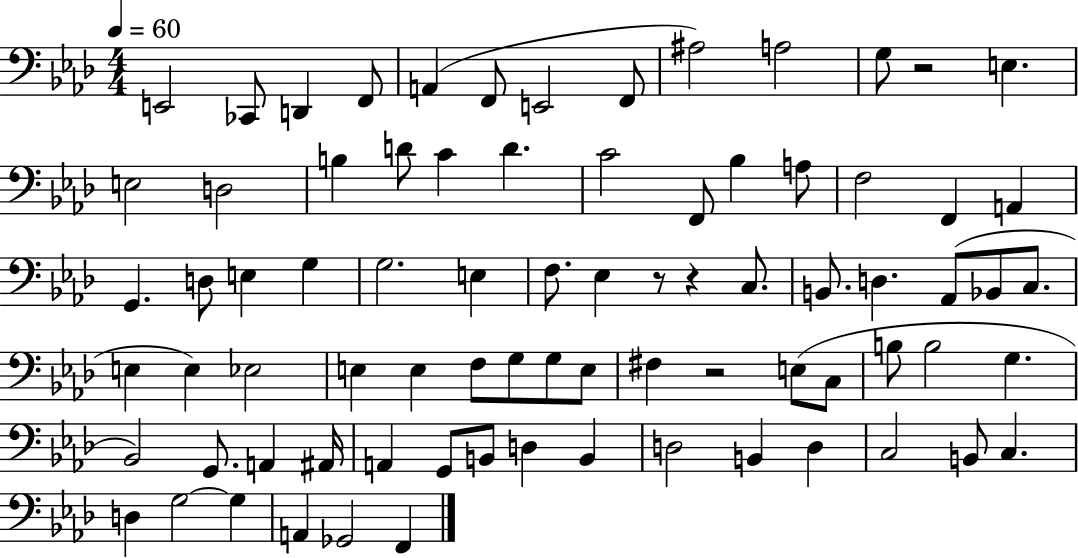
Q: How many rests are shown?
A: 4